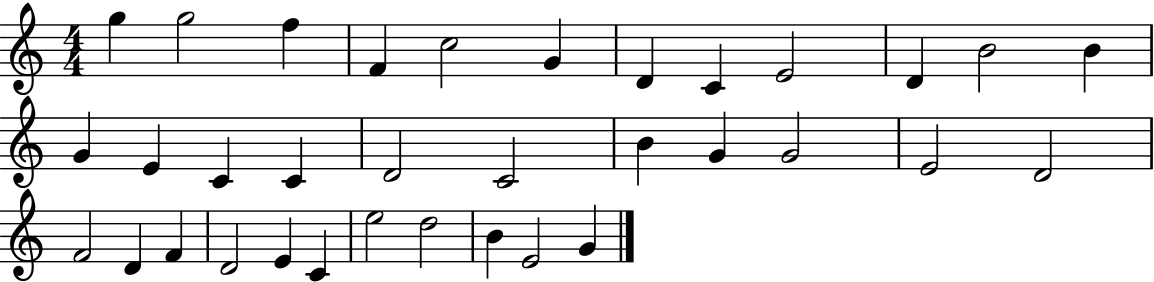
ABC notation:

X:1
T:
M:4/4
L:1/8
K:C
g2 g4 f2 | F2 c4 G2 | D2 C2 E4 | D2 B4 B2 |
G2 E2 C2 C2 | D4 C4 | B2 G2 G4 | E4 D4 |
F4 D2 F2 | D4 E2 C2 | e4 d4 | B2 E4 G2 |]